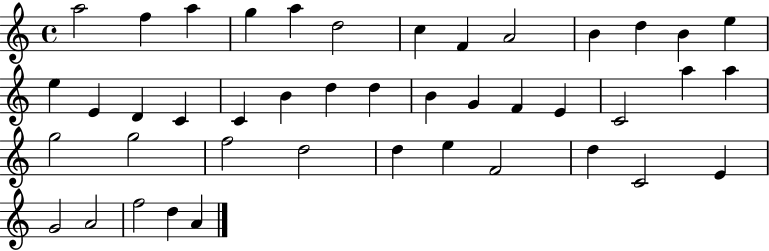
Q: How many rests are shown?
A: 0